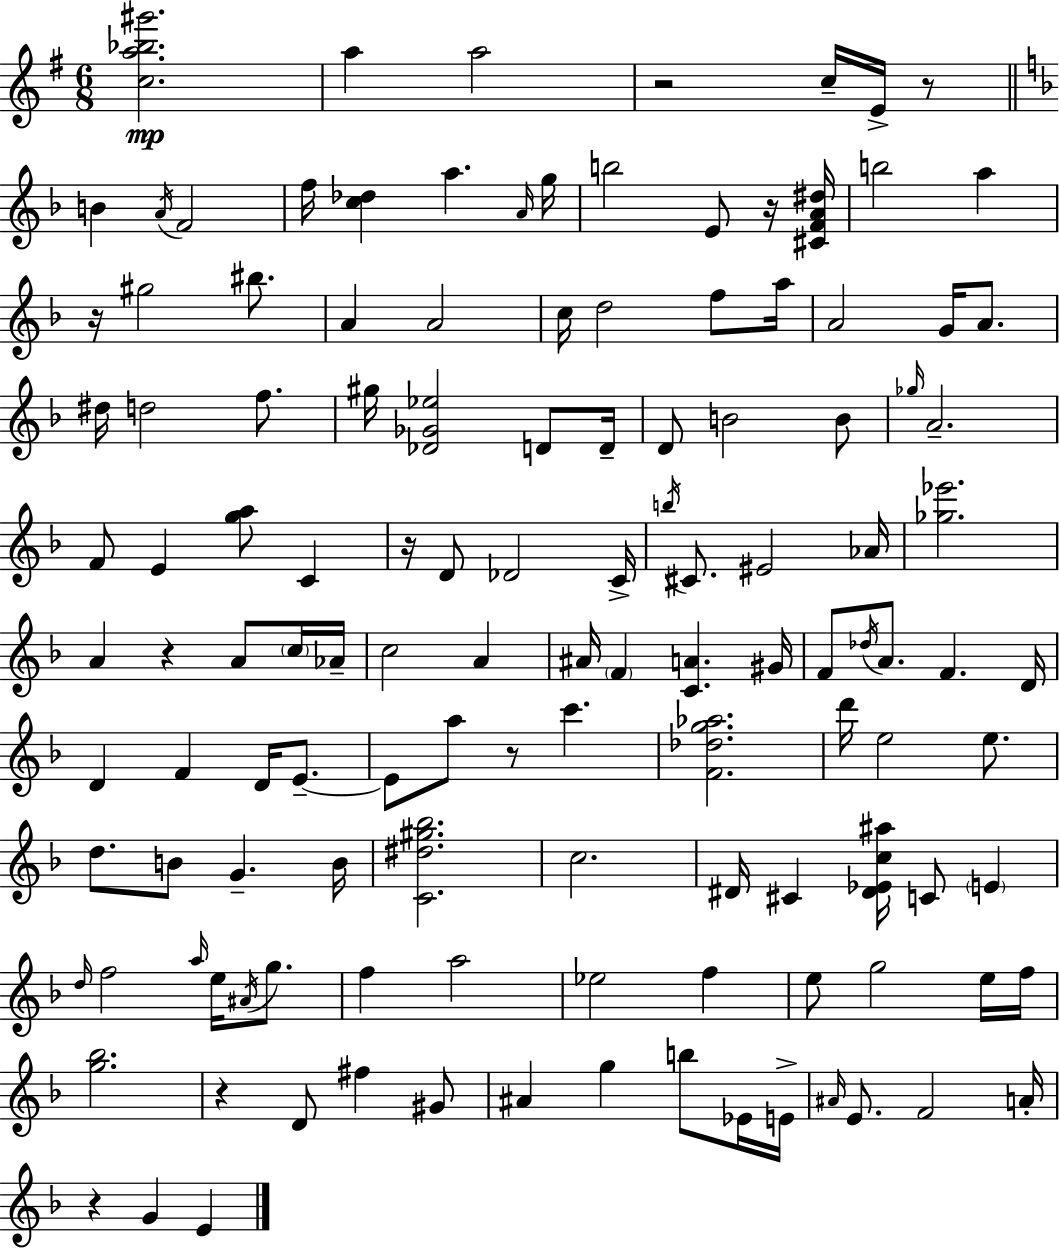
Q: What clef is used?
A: treble